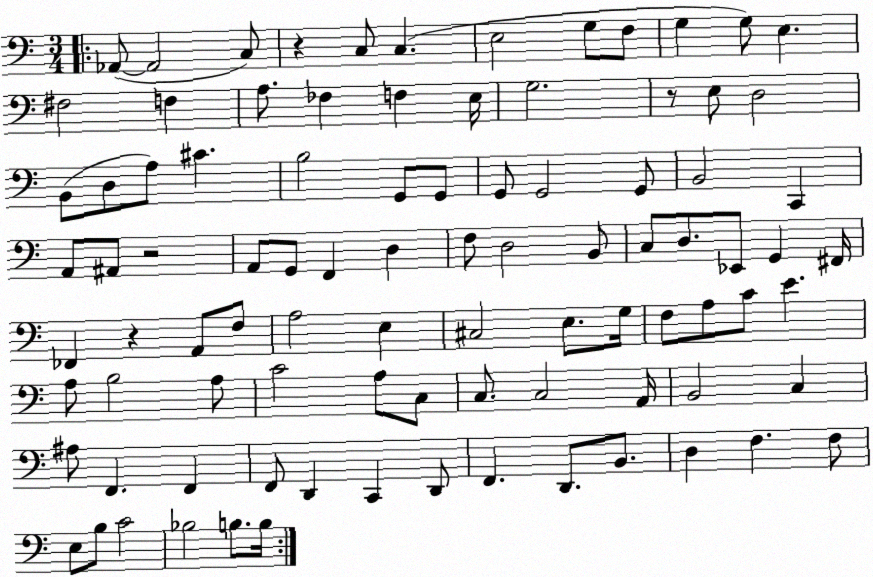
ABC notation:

X:1
T:
M:3/4
L:1/8
K:C clef=bass
|: (_A,,- _A,,4 C,) | z2 C, (C,3 | E,4 G, F, | G,2 G,) E,3 |
^F,4 =F,2 | A,3/2 _F,2 =F,2 E,/2 | G,6 | z E, D,4 |
(B,, D, A,) ^C3 | B,4 G,, G,, | G,, G,,4 G,, | B,,4 C,,2 |
A,, ^A,, z4 | A,, G,, F,,2 D,2 | F, D,4 B,, | C, D,3/2 _E,, G,,2 ^F,,/2 |
_F,,2 z2 A,, =F, | A,4 E,2 | ^C,4 E,3/2 G,/2 | F, A, C E3 |
A, B,4 A, | C4 A, C, | C,3/2 C,4 A,,/2 | B,,4 C,2 |
^A, F,,3 F,,2 | F,, D,,2 C,,2 D,, | F,,3 D,,3/2 B,,3/2 | D,2 F,3 F, |
E, B, C4 | _B,4 =B,3/2 =B,/2 :|